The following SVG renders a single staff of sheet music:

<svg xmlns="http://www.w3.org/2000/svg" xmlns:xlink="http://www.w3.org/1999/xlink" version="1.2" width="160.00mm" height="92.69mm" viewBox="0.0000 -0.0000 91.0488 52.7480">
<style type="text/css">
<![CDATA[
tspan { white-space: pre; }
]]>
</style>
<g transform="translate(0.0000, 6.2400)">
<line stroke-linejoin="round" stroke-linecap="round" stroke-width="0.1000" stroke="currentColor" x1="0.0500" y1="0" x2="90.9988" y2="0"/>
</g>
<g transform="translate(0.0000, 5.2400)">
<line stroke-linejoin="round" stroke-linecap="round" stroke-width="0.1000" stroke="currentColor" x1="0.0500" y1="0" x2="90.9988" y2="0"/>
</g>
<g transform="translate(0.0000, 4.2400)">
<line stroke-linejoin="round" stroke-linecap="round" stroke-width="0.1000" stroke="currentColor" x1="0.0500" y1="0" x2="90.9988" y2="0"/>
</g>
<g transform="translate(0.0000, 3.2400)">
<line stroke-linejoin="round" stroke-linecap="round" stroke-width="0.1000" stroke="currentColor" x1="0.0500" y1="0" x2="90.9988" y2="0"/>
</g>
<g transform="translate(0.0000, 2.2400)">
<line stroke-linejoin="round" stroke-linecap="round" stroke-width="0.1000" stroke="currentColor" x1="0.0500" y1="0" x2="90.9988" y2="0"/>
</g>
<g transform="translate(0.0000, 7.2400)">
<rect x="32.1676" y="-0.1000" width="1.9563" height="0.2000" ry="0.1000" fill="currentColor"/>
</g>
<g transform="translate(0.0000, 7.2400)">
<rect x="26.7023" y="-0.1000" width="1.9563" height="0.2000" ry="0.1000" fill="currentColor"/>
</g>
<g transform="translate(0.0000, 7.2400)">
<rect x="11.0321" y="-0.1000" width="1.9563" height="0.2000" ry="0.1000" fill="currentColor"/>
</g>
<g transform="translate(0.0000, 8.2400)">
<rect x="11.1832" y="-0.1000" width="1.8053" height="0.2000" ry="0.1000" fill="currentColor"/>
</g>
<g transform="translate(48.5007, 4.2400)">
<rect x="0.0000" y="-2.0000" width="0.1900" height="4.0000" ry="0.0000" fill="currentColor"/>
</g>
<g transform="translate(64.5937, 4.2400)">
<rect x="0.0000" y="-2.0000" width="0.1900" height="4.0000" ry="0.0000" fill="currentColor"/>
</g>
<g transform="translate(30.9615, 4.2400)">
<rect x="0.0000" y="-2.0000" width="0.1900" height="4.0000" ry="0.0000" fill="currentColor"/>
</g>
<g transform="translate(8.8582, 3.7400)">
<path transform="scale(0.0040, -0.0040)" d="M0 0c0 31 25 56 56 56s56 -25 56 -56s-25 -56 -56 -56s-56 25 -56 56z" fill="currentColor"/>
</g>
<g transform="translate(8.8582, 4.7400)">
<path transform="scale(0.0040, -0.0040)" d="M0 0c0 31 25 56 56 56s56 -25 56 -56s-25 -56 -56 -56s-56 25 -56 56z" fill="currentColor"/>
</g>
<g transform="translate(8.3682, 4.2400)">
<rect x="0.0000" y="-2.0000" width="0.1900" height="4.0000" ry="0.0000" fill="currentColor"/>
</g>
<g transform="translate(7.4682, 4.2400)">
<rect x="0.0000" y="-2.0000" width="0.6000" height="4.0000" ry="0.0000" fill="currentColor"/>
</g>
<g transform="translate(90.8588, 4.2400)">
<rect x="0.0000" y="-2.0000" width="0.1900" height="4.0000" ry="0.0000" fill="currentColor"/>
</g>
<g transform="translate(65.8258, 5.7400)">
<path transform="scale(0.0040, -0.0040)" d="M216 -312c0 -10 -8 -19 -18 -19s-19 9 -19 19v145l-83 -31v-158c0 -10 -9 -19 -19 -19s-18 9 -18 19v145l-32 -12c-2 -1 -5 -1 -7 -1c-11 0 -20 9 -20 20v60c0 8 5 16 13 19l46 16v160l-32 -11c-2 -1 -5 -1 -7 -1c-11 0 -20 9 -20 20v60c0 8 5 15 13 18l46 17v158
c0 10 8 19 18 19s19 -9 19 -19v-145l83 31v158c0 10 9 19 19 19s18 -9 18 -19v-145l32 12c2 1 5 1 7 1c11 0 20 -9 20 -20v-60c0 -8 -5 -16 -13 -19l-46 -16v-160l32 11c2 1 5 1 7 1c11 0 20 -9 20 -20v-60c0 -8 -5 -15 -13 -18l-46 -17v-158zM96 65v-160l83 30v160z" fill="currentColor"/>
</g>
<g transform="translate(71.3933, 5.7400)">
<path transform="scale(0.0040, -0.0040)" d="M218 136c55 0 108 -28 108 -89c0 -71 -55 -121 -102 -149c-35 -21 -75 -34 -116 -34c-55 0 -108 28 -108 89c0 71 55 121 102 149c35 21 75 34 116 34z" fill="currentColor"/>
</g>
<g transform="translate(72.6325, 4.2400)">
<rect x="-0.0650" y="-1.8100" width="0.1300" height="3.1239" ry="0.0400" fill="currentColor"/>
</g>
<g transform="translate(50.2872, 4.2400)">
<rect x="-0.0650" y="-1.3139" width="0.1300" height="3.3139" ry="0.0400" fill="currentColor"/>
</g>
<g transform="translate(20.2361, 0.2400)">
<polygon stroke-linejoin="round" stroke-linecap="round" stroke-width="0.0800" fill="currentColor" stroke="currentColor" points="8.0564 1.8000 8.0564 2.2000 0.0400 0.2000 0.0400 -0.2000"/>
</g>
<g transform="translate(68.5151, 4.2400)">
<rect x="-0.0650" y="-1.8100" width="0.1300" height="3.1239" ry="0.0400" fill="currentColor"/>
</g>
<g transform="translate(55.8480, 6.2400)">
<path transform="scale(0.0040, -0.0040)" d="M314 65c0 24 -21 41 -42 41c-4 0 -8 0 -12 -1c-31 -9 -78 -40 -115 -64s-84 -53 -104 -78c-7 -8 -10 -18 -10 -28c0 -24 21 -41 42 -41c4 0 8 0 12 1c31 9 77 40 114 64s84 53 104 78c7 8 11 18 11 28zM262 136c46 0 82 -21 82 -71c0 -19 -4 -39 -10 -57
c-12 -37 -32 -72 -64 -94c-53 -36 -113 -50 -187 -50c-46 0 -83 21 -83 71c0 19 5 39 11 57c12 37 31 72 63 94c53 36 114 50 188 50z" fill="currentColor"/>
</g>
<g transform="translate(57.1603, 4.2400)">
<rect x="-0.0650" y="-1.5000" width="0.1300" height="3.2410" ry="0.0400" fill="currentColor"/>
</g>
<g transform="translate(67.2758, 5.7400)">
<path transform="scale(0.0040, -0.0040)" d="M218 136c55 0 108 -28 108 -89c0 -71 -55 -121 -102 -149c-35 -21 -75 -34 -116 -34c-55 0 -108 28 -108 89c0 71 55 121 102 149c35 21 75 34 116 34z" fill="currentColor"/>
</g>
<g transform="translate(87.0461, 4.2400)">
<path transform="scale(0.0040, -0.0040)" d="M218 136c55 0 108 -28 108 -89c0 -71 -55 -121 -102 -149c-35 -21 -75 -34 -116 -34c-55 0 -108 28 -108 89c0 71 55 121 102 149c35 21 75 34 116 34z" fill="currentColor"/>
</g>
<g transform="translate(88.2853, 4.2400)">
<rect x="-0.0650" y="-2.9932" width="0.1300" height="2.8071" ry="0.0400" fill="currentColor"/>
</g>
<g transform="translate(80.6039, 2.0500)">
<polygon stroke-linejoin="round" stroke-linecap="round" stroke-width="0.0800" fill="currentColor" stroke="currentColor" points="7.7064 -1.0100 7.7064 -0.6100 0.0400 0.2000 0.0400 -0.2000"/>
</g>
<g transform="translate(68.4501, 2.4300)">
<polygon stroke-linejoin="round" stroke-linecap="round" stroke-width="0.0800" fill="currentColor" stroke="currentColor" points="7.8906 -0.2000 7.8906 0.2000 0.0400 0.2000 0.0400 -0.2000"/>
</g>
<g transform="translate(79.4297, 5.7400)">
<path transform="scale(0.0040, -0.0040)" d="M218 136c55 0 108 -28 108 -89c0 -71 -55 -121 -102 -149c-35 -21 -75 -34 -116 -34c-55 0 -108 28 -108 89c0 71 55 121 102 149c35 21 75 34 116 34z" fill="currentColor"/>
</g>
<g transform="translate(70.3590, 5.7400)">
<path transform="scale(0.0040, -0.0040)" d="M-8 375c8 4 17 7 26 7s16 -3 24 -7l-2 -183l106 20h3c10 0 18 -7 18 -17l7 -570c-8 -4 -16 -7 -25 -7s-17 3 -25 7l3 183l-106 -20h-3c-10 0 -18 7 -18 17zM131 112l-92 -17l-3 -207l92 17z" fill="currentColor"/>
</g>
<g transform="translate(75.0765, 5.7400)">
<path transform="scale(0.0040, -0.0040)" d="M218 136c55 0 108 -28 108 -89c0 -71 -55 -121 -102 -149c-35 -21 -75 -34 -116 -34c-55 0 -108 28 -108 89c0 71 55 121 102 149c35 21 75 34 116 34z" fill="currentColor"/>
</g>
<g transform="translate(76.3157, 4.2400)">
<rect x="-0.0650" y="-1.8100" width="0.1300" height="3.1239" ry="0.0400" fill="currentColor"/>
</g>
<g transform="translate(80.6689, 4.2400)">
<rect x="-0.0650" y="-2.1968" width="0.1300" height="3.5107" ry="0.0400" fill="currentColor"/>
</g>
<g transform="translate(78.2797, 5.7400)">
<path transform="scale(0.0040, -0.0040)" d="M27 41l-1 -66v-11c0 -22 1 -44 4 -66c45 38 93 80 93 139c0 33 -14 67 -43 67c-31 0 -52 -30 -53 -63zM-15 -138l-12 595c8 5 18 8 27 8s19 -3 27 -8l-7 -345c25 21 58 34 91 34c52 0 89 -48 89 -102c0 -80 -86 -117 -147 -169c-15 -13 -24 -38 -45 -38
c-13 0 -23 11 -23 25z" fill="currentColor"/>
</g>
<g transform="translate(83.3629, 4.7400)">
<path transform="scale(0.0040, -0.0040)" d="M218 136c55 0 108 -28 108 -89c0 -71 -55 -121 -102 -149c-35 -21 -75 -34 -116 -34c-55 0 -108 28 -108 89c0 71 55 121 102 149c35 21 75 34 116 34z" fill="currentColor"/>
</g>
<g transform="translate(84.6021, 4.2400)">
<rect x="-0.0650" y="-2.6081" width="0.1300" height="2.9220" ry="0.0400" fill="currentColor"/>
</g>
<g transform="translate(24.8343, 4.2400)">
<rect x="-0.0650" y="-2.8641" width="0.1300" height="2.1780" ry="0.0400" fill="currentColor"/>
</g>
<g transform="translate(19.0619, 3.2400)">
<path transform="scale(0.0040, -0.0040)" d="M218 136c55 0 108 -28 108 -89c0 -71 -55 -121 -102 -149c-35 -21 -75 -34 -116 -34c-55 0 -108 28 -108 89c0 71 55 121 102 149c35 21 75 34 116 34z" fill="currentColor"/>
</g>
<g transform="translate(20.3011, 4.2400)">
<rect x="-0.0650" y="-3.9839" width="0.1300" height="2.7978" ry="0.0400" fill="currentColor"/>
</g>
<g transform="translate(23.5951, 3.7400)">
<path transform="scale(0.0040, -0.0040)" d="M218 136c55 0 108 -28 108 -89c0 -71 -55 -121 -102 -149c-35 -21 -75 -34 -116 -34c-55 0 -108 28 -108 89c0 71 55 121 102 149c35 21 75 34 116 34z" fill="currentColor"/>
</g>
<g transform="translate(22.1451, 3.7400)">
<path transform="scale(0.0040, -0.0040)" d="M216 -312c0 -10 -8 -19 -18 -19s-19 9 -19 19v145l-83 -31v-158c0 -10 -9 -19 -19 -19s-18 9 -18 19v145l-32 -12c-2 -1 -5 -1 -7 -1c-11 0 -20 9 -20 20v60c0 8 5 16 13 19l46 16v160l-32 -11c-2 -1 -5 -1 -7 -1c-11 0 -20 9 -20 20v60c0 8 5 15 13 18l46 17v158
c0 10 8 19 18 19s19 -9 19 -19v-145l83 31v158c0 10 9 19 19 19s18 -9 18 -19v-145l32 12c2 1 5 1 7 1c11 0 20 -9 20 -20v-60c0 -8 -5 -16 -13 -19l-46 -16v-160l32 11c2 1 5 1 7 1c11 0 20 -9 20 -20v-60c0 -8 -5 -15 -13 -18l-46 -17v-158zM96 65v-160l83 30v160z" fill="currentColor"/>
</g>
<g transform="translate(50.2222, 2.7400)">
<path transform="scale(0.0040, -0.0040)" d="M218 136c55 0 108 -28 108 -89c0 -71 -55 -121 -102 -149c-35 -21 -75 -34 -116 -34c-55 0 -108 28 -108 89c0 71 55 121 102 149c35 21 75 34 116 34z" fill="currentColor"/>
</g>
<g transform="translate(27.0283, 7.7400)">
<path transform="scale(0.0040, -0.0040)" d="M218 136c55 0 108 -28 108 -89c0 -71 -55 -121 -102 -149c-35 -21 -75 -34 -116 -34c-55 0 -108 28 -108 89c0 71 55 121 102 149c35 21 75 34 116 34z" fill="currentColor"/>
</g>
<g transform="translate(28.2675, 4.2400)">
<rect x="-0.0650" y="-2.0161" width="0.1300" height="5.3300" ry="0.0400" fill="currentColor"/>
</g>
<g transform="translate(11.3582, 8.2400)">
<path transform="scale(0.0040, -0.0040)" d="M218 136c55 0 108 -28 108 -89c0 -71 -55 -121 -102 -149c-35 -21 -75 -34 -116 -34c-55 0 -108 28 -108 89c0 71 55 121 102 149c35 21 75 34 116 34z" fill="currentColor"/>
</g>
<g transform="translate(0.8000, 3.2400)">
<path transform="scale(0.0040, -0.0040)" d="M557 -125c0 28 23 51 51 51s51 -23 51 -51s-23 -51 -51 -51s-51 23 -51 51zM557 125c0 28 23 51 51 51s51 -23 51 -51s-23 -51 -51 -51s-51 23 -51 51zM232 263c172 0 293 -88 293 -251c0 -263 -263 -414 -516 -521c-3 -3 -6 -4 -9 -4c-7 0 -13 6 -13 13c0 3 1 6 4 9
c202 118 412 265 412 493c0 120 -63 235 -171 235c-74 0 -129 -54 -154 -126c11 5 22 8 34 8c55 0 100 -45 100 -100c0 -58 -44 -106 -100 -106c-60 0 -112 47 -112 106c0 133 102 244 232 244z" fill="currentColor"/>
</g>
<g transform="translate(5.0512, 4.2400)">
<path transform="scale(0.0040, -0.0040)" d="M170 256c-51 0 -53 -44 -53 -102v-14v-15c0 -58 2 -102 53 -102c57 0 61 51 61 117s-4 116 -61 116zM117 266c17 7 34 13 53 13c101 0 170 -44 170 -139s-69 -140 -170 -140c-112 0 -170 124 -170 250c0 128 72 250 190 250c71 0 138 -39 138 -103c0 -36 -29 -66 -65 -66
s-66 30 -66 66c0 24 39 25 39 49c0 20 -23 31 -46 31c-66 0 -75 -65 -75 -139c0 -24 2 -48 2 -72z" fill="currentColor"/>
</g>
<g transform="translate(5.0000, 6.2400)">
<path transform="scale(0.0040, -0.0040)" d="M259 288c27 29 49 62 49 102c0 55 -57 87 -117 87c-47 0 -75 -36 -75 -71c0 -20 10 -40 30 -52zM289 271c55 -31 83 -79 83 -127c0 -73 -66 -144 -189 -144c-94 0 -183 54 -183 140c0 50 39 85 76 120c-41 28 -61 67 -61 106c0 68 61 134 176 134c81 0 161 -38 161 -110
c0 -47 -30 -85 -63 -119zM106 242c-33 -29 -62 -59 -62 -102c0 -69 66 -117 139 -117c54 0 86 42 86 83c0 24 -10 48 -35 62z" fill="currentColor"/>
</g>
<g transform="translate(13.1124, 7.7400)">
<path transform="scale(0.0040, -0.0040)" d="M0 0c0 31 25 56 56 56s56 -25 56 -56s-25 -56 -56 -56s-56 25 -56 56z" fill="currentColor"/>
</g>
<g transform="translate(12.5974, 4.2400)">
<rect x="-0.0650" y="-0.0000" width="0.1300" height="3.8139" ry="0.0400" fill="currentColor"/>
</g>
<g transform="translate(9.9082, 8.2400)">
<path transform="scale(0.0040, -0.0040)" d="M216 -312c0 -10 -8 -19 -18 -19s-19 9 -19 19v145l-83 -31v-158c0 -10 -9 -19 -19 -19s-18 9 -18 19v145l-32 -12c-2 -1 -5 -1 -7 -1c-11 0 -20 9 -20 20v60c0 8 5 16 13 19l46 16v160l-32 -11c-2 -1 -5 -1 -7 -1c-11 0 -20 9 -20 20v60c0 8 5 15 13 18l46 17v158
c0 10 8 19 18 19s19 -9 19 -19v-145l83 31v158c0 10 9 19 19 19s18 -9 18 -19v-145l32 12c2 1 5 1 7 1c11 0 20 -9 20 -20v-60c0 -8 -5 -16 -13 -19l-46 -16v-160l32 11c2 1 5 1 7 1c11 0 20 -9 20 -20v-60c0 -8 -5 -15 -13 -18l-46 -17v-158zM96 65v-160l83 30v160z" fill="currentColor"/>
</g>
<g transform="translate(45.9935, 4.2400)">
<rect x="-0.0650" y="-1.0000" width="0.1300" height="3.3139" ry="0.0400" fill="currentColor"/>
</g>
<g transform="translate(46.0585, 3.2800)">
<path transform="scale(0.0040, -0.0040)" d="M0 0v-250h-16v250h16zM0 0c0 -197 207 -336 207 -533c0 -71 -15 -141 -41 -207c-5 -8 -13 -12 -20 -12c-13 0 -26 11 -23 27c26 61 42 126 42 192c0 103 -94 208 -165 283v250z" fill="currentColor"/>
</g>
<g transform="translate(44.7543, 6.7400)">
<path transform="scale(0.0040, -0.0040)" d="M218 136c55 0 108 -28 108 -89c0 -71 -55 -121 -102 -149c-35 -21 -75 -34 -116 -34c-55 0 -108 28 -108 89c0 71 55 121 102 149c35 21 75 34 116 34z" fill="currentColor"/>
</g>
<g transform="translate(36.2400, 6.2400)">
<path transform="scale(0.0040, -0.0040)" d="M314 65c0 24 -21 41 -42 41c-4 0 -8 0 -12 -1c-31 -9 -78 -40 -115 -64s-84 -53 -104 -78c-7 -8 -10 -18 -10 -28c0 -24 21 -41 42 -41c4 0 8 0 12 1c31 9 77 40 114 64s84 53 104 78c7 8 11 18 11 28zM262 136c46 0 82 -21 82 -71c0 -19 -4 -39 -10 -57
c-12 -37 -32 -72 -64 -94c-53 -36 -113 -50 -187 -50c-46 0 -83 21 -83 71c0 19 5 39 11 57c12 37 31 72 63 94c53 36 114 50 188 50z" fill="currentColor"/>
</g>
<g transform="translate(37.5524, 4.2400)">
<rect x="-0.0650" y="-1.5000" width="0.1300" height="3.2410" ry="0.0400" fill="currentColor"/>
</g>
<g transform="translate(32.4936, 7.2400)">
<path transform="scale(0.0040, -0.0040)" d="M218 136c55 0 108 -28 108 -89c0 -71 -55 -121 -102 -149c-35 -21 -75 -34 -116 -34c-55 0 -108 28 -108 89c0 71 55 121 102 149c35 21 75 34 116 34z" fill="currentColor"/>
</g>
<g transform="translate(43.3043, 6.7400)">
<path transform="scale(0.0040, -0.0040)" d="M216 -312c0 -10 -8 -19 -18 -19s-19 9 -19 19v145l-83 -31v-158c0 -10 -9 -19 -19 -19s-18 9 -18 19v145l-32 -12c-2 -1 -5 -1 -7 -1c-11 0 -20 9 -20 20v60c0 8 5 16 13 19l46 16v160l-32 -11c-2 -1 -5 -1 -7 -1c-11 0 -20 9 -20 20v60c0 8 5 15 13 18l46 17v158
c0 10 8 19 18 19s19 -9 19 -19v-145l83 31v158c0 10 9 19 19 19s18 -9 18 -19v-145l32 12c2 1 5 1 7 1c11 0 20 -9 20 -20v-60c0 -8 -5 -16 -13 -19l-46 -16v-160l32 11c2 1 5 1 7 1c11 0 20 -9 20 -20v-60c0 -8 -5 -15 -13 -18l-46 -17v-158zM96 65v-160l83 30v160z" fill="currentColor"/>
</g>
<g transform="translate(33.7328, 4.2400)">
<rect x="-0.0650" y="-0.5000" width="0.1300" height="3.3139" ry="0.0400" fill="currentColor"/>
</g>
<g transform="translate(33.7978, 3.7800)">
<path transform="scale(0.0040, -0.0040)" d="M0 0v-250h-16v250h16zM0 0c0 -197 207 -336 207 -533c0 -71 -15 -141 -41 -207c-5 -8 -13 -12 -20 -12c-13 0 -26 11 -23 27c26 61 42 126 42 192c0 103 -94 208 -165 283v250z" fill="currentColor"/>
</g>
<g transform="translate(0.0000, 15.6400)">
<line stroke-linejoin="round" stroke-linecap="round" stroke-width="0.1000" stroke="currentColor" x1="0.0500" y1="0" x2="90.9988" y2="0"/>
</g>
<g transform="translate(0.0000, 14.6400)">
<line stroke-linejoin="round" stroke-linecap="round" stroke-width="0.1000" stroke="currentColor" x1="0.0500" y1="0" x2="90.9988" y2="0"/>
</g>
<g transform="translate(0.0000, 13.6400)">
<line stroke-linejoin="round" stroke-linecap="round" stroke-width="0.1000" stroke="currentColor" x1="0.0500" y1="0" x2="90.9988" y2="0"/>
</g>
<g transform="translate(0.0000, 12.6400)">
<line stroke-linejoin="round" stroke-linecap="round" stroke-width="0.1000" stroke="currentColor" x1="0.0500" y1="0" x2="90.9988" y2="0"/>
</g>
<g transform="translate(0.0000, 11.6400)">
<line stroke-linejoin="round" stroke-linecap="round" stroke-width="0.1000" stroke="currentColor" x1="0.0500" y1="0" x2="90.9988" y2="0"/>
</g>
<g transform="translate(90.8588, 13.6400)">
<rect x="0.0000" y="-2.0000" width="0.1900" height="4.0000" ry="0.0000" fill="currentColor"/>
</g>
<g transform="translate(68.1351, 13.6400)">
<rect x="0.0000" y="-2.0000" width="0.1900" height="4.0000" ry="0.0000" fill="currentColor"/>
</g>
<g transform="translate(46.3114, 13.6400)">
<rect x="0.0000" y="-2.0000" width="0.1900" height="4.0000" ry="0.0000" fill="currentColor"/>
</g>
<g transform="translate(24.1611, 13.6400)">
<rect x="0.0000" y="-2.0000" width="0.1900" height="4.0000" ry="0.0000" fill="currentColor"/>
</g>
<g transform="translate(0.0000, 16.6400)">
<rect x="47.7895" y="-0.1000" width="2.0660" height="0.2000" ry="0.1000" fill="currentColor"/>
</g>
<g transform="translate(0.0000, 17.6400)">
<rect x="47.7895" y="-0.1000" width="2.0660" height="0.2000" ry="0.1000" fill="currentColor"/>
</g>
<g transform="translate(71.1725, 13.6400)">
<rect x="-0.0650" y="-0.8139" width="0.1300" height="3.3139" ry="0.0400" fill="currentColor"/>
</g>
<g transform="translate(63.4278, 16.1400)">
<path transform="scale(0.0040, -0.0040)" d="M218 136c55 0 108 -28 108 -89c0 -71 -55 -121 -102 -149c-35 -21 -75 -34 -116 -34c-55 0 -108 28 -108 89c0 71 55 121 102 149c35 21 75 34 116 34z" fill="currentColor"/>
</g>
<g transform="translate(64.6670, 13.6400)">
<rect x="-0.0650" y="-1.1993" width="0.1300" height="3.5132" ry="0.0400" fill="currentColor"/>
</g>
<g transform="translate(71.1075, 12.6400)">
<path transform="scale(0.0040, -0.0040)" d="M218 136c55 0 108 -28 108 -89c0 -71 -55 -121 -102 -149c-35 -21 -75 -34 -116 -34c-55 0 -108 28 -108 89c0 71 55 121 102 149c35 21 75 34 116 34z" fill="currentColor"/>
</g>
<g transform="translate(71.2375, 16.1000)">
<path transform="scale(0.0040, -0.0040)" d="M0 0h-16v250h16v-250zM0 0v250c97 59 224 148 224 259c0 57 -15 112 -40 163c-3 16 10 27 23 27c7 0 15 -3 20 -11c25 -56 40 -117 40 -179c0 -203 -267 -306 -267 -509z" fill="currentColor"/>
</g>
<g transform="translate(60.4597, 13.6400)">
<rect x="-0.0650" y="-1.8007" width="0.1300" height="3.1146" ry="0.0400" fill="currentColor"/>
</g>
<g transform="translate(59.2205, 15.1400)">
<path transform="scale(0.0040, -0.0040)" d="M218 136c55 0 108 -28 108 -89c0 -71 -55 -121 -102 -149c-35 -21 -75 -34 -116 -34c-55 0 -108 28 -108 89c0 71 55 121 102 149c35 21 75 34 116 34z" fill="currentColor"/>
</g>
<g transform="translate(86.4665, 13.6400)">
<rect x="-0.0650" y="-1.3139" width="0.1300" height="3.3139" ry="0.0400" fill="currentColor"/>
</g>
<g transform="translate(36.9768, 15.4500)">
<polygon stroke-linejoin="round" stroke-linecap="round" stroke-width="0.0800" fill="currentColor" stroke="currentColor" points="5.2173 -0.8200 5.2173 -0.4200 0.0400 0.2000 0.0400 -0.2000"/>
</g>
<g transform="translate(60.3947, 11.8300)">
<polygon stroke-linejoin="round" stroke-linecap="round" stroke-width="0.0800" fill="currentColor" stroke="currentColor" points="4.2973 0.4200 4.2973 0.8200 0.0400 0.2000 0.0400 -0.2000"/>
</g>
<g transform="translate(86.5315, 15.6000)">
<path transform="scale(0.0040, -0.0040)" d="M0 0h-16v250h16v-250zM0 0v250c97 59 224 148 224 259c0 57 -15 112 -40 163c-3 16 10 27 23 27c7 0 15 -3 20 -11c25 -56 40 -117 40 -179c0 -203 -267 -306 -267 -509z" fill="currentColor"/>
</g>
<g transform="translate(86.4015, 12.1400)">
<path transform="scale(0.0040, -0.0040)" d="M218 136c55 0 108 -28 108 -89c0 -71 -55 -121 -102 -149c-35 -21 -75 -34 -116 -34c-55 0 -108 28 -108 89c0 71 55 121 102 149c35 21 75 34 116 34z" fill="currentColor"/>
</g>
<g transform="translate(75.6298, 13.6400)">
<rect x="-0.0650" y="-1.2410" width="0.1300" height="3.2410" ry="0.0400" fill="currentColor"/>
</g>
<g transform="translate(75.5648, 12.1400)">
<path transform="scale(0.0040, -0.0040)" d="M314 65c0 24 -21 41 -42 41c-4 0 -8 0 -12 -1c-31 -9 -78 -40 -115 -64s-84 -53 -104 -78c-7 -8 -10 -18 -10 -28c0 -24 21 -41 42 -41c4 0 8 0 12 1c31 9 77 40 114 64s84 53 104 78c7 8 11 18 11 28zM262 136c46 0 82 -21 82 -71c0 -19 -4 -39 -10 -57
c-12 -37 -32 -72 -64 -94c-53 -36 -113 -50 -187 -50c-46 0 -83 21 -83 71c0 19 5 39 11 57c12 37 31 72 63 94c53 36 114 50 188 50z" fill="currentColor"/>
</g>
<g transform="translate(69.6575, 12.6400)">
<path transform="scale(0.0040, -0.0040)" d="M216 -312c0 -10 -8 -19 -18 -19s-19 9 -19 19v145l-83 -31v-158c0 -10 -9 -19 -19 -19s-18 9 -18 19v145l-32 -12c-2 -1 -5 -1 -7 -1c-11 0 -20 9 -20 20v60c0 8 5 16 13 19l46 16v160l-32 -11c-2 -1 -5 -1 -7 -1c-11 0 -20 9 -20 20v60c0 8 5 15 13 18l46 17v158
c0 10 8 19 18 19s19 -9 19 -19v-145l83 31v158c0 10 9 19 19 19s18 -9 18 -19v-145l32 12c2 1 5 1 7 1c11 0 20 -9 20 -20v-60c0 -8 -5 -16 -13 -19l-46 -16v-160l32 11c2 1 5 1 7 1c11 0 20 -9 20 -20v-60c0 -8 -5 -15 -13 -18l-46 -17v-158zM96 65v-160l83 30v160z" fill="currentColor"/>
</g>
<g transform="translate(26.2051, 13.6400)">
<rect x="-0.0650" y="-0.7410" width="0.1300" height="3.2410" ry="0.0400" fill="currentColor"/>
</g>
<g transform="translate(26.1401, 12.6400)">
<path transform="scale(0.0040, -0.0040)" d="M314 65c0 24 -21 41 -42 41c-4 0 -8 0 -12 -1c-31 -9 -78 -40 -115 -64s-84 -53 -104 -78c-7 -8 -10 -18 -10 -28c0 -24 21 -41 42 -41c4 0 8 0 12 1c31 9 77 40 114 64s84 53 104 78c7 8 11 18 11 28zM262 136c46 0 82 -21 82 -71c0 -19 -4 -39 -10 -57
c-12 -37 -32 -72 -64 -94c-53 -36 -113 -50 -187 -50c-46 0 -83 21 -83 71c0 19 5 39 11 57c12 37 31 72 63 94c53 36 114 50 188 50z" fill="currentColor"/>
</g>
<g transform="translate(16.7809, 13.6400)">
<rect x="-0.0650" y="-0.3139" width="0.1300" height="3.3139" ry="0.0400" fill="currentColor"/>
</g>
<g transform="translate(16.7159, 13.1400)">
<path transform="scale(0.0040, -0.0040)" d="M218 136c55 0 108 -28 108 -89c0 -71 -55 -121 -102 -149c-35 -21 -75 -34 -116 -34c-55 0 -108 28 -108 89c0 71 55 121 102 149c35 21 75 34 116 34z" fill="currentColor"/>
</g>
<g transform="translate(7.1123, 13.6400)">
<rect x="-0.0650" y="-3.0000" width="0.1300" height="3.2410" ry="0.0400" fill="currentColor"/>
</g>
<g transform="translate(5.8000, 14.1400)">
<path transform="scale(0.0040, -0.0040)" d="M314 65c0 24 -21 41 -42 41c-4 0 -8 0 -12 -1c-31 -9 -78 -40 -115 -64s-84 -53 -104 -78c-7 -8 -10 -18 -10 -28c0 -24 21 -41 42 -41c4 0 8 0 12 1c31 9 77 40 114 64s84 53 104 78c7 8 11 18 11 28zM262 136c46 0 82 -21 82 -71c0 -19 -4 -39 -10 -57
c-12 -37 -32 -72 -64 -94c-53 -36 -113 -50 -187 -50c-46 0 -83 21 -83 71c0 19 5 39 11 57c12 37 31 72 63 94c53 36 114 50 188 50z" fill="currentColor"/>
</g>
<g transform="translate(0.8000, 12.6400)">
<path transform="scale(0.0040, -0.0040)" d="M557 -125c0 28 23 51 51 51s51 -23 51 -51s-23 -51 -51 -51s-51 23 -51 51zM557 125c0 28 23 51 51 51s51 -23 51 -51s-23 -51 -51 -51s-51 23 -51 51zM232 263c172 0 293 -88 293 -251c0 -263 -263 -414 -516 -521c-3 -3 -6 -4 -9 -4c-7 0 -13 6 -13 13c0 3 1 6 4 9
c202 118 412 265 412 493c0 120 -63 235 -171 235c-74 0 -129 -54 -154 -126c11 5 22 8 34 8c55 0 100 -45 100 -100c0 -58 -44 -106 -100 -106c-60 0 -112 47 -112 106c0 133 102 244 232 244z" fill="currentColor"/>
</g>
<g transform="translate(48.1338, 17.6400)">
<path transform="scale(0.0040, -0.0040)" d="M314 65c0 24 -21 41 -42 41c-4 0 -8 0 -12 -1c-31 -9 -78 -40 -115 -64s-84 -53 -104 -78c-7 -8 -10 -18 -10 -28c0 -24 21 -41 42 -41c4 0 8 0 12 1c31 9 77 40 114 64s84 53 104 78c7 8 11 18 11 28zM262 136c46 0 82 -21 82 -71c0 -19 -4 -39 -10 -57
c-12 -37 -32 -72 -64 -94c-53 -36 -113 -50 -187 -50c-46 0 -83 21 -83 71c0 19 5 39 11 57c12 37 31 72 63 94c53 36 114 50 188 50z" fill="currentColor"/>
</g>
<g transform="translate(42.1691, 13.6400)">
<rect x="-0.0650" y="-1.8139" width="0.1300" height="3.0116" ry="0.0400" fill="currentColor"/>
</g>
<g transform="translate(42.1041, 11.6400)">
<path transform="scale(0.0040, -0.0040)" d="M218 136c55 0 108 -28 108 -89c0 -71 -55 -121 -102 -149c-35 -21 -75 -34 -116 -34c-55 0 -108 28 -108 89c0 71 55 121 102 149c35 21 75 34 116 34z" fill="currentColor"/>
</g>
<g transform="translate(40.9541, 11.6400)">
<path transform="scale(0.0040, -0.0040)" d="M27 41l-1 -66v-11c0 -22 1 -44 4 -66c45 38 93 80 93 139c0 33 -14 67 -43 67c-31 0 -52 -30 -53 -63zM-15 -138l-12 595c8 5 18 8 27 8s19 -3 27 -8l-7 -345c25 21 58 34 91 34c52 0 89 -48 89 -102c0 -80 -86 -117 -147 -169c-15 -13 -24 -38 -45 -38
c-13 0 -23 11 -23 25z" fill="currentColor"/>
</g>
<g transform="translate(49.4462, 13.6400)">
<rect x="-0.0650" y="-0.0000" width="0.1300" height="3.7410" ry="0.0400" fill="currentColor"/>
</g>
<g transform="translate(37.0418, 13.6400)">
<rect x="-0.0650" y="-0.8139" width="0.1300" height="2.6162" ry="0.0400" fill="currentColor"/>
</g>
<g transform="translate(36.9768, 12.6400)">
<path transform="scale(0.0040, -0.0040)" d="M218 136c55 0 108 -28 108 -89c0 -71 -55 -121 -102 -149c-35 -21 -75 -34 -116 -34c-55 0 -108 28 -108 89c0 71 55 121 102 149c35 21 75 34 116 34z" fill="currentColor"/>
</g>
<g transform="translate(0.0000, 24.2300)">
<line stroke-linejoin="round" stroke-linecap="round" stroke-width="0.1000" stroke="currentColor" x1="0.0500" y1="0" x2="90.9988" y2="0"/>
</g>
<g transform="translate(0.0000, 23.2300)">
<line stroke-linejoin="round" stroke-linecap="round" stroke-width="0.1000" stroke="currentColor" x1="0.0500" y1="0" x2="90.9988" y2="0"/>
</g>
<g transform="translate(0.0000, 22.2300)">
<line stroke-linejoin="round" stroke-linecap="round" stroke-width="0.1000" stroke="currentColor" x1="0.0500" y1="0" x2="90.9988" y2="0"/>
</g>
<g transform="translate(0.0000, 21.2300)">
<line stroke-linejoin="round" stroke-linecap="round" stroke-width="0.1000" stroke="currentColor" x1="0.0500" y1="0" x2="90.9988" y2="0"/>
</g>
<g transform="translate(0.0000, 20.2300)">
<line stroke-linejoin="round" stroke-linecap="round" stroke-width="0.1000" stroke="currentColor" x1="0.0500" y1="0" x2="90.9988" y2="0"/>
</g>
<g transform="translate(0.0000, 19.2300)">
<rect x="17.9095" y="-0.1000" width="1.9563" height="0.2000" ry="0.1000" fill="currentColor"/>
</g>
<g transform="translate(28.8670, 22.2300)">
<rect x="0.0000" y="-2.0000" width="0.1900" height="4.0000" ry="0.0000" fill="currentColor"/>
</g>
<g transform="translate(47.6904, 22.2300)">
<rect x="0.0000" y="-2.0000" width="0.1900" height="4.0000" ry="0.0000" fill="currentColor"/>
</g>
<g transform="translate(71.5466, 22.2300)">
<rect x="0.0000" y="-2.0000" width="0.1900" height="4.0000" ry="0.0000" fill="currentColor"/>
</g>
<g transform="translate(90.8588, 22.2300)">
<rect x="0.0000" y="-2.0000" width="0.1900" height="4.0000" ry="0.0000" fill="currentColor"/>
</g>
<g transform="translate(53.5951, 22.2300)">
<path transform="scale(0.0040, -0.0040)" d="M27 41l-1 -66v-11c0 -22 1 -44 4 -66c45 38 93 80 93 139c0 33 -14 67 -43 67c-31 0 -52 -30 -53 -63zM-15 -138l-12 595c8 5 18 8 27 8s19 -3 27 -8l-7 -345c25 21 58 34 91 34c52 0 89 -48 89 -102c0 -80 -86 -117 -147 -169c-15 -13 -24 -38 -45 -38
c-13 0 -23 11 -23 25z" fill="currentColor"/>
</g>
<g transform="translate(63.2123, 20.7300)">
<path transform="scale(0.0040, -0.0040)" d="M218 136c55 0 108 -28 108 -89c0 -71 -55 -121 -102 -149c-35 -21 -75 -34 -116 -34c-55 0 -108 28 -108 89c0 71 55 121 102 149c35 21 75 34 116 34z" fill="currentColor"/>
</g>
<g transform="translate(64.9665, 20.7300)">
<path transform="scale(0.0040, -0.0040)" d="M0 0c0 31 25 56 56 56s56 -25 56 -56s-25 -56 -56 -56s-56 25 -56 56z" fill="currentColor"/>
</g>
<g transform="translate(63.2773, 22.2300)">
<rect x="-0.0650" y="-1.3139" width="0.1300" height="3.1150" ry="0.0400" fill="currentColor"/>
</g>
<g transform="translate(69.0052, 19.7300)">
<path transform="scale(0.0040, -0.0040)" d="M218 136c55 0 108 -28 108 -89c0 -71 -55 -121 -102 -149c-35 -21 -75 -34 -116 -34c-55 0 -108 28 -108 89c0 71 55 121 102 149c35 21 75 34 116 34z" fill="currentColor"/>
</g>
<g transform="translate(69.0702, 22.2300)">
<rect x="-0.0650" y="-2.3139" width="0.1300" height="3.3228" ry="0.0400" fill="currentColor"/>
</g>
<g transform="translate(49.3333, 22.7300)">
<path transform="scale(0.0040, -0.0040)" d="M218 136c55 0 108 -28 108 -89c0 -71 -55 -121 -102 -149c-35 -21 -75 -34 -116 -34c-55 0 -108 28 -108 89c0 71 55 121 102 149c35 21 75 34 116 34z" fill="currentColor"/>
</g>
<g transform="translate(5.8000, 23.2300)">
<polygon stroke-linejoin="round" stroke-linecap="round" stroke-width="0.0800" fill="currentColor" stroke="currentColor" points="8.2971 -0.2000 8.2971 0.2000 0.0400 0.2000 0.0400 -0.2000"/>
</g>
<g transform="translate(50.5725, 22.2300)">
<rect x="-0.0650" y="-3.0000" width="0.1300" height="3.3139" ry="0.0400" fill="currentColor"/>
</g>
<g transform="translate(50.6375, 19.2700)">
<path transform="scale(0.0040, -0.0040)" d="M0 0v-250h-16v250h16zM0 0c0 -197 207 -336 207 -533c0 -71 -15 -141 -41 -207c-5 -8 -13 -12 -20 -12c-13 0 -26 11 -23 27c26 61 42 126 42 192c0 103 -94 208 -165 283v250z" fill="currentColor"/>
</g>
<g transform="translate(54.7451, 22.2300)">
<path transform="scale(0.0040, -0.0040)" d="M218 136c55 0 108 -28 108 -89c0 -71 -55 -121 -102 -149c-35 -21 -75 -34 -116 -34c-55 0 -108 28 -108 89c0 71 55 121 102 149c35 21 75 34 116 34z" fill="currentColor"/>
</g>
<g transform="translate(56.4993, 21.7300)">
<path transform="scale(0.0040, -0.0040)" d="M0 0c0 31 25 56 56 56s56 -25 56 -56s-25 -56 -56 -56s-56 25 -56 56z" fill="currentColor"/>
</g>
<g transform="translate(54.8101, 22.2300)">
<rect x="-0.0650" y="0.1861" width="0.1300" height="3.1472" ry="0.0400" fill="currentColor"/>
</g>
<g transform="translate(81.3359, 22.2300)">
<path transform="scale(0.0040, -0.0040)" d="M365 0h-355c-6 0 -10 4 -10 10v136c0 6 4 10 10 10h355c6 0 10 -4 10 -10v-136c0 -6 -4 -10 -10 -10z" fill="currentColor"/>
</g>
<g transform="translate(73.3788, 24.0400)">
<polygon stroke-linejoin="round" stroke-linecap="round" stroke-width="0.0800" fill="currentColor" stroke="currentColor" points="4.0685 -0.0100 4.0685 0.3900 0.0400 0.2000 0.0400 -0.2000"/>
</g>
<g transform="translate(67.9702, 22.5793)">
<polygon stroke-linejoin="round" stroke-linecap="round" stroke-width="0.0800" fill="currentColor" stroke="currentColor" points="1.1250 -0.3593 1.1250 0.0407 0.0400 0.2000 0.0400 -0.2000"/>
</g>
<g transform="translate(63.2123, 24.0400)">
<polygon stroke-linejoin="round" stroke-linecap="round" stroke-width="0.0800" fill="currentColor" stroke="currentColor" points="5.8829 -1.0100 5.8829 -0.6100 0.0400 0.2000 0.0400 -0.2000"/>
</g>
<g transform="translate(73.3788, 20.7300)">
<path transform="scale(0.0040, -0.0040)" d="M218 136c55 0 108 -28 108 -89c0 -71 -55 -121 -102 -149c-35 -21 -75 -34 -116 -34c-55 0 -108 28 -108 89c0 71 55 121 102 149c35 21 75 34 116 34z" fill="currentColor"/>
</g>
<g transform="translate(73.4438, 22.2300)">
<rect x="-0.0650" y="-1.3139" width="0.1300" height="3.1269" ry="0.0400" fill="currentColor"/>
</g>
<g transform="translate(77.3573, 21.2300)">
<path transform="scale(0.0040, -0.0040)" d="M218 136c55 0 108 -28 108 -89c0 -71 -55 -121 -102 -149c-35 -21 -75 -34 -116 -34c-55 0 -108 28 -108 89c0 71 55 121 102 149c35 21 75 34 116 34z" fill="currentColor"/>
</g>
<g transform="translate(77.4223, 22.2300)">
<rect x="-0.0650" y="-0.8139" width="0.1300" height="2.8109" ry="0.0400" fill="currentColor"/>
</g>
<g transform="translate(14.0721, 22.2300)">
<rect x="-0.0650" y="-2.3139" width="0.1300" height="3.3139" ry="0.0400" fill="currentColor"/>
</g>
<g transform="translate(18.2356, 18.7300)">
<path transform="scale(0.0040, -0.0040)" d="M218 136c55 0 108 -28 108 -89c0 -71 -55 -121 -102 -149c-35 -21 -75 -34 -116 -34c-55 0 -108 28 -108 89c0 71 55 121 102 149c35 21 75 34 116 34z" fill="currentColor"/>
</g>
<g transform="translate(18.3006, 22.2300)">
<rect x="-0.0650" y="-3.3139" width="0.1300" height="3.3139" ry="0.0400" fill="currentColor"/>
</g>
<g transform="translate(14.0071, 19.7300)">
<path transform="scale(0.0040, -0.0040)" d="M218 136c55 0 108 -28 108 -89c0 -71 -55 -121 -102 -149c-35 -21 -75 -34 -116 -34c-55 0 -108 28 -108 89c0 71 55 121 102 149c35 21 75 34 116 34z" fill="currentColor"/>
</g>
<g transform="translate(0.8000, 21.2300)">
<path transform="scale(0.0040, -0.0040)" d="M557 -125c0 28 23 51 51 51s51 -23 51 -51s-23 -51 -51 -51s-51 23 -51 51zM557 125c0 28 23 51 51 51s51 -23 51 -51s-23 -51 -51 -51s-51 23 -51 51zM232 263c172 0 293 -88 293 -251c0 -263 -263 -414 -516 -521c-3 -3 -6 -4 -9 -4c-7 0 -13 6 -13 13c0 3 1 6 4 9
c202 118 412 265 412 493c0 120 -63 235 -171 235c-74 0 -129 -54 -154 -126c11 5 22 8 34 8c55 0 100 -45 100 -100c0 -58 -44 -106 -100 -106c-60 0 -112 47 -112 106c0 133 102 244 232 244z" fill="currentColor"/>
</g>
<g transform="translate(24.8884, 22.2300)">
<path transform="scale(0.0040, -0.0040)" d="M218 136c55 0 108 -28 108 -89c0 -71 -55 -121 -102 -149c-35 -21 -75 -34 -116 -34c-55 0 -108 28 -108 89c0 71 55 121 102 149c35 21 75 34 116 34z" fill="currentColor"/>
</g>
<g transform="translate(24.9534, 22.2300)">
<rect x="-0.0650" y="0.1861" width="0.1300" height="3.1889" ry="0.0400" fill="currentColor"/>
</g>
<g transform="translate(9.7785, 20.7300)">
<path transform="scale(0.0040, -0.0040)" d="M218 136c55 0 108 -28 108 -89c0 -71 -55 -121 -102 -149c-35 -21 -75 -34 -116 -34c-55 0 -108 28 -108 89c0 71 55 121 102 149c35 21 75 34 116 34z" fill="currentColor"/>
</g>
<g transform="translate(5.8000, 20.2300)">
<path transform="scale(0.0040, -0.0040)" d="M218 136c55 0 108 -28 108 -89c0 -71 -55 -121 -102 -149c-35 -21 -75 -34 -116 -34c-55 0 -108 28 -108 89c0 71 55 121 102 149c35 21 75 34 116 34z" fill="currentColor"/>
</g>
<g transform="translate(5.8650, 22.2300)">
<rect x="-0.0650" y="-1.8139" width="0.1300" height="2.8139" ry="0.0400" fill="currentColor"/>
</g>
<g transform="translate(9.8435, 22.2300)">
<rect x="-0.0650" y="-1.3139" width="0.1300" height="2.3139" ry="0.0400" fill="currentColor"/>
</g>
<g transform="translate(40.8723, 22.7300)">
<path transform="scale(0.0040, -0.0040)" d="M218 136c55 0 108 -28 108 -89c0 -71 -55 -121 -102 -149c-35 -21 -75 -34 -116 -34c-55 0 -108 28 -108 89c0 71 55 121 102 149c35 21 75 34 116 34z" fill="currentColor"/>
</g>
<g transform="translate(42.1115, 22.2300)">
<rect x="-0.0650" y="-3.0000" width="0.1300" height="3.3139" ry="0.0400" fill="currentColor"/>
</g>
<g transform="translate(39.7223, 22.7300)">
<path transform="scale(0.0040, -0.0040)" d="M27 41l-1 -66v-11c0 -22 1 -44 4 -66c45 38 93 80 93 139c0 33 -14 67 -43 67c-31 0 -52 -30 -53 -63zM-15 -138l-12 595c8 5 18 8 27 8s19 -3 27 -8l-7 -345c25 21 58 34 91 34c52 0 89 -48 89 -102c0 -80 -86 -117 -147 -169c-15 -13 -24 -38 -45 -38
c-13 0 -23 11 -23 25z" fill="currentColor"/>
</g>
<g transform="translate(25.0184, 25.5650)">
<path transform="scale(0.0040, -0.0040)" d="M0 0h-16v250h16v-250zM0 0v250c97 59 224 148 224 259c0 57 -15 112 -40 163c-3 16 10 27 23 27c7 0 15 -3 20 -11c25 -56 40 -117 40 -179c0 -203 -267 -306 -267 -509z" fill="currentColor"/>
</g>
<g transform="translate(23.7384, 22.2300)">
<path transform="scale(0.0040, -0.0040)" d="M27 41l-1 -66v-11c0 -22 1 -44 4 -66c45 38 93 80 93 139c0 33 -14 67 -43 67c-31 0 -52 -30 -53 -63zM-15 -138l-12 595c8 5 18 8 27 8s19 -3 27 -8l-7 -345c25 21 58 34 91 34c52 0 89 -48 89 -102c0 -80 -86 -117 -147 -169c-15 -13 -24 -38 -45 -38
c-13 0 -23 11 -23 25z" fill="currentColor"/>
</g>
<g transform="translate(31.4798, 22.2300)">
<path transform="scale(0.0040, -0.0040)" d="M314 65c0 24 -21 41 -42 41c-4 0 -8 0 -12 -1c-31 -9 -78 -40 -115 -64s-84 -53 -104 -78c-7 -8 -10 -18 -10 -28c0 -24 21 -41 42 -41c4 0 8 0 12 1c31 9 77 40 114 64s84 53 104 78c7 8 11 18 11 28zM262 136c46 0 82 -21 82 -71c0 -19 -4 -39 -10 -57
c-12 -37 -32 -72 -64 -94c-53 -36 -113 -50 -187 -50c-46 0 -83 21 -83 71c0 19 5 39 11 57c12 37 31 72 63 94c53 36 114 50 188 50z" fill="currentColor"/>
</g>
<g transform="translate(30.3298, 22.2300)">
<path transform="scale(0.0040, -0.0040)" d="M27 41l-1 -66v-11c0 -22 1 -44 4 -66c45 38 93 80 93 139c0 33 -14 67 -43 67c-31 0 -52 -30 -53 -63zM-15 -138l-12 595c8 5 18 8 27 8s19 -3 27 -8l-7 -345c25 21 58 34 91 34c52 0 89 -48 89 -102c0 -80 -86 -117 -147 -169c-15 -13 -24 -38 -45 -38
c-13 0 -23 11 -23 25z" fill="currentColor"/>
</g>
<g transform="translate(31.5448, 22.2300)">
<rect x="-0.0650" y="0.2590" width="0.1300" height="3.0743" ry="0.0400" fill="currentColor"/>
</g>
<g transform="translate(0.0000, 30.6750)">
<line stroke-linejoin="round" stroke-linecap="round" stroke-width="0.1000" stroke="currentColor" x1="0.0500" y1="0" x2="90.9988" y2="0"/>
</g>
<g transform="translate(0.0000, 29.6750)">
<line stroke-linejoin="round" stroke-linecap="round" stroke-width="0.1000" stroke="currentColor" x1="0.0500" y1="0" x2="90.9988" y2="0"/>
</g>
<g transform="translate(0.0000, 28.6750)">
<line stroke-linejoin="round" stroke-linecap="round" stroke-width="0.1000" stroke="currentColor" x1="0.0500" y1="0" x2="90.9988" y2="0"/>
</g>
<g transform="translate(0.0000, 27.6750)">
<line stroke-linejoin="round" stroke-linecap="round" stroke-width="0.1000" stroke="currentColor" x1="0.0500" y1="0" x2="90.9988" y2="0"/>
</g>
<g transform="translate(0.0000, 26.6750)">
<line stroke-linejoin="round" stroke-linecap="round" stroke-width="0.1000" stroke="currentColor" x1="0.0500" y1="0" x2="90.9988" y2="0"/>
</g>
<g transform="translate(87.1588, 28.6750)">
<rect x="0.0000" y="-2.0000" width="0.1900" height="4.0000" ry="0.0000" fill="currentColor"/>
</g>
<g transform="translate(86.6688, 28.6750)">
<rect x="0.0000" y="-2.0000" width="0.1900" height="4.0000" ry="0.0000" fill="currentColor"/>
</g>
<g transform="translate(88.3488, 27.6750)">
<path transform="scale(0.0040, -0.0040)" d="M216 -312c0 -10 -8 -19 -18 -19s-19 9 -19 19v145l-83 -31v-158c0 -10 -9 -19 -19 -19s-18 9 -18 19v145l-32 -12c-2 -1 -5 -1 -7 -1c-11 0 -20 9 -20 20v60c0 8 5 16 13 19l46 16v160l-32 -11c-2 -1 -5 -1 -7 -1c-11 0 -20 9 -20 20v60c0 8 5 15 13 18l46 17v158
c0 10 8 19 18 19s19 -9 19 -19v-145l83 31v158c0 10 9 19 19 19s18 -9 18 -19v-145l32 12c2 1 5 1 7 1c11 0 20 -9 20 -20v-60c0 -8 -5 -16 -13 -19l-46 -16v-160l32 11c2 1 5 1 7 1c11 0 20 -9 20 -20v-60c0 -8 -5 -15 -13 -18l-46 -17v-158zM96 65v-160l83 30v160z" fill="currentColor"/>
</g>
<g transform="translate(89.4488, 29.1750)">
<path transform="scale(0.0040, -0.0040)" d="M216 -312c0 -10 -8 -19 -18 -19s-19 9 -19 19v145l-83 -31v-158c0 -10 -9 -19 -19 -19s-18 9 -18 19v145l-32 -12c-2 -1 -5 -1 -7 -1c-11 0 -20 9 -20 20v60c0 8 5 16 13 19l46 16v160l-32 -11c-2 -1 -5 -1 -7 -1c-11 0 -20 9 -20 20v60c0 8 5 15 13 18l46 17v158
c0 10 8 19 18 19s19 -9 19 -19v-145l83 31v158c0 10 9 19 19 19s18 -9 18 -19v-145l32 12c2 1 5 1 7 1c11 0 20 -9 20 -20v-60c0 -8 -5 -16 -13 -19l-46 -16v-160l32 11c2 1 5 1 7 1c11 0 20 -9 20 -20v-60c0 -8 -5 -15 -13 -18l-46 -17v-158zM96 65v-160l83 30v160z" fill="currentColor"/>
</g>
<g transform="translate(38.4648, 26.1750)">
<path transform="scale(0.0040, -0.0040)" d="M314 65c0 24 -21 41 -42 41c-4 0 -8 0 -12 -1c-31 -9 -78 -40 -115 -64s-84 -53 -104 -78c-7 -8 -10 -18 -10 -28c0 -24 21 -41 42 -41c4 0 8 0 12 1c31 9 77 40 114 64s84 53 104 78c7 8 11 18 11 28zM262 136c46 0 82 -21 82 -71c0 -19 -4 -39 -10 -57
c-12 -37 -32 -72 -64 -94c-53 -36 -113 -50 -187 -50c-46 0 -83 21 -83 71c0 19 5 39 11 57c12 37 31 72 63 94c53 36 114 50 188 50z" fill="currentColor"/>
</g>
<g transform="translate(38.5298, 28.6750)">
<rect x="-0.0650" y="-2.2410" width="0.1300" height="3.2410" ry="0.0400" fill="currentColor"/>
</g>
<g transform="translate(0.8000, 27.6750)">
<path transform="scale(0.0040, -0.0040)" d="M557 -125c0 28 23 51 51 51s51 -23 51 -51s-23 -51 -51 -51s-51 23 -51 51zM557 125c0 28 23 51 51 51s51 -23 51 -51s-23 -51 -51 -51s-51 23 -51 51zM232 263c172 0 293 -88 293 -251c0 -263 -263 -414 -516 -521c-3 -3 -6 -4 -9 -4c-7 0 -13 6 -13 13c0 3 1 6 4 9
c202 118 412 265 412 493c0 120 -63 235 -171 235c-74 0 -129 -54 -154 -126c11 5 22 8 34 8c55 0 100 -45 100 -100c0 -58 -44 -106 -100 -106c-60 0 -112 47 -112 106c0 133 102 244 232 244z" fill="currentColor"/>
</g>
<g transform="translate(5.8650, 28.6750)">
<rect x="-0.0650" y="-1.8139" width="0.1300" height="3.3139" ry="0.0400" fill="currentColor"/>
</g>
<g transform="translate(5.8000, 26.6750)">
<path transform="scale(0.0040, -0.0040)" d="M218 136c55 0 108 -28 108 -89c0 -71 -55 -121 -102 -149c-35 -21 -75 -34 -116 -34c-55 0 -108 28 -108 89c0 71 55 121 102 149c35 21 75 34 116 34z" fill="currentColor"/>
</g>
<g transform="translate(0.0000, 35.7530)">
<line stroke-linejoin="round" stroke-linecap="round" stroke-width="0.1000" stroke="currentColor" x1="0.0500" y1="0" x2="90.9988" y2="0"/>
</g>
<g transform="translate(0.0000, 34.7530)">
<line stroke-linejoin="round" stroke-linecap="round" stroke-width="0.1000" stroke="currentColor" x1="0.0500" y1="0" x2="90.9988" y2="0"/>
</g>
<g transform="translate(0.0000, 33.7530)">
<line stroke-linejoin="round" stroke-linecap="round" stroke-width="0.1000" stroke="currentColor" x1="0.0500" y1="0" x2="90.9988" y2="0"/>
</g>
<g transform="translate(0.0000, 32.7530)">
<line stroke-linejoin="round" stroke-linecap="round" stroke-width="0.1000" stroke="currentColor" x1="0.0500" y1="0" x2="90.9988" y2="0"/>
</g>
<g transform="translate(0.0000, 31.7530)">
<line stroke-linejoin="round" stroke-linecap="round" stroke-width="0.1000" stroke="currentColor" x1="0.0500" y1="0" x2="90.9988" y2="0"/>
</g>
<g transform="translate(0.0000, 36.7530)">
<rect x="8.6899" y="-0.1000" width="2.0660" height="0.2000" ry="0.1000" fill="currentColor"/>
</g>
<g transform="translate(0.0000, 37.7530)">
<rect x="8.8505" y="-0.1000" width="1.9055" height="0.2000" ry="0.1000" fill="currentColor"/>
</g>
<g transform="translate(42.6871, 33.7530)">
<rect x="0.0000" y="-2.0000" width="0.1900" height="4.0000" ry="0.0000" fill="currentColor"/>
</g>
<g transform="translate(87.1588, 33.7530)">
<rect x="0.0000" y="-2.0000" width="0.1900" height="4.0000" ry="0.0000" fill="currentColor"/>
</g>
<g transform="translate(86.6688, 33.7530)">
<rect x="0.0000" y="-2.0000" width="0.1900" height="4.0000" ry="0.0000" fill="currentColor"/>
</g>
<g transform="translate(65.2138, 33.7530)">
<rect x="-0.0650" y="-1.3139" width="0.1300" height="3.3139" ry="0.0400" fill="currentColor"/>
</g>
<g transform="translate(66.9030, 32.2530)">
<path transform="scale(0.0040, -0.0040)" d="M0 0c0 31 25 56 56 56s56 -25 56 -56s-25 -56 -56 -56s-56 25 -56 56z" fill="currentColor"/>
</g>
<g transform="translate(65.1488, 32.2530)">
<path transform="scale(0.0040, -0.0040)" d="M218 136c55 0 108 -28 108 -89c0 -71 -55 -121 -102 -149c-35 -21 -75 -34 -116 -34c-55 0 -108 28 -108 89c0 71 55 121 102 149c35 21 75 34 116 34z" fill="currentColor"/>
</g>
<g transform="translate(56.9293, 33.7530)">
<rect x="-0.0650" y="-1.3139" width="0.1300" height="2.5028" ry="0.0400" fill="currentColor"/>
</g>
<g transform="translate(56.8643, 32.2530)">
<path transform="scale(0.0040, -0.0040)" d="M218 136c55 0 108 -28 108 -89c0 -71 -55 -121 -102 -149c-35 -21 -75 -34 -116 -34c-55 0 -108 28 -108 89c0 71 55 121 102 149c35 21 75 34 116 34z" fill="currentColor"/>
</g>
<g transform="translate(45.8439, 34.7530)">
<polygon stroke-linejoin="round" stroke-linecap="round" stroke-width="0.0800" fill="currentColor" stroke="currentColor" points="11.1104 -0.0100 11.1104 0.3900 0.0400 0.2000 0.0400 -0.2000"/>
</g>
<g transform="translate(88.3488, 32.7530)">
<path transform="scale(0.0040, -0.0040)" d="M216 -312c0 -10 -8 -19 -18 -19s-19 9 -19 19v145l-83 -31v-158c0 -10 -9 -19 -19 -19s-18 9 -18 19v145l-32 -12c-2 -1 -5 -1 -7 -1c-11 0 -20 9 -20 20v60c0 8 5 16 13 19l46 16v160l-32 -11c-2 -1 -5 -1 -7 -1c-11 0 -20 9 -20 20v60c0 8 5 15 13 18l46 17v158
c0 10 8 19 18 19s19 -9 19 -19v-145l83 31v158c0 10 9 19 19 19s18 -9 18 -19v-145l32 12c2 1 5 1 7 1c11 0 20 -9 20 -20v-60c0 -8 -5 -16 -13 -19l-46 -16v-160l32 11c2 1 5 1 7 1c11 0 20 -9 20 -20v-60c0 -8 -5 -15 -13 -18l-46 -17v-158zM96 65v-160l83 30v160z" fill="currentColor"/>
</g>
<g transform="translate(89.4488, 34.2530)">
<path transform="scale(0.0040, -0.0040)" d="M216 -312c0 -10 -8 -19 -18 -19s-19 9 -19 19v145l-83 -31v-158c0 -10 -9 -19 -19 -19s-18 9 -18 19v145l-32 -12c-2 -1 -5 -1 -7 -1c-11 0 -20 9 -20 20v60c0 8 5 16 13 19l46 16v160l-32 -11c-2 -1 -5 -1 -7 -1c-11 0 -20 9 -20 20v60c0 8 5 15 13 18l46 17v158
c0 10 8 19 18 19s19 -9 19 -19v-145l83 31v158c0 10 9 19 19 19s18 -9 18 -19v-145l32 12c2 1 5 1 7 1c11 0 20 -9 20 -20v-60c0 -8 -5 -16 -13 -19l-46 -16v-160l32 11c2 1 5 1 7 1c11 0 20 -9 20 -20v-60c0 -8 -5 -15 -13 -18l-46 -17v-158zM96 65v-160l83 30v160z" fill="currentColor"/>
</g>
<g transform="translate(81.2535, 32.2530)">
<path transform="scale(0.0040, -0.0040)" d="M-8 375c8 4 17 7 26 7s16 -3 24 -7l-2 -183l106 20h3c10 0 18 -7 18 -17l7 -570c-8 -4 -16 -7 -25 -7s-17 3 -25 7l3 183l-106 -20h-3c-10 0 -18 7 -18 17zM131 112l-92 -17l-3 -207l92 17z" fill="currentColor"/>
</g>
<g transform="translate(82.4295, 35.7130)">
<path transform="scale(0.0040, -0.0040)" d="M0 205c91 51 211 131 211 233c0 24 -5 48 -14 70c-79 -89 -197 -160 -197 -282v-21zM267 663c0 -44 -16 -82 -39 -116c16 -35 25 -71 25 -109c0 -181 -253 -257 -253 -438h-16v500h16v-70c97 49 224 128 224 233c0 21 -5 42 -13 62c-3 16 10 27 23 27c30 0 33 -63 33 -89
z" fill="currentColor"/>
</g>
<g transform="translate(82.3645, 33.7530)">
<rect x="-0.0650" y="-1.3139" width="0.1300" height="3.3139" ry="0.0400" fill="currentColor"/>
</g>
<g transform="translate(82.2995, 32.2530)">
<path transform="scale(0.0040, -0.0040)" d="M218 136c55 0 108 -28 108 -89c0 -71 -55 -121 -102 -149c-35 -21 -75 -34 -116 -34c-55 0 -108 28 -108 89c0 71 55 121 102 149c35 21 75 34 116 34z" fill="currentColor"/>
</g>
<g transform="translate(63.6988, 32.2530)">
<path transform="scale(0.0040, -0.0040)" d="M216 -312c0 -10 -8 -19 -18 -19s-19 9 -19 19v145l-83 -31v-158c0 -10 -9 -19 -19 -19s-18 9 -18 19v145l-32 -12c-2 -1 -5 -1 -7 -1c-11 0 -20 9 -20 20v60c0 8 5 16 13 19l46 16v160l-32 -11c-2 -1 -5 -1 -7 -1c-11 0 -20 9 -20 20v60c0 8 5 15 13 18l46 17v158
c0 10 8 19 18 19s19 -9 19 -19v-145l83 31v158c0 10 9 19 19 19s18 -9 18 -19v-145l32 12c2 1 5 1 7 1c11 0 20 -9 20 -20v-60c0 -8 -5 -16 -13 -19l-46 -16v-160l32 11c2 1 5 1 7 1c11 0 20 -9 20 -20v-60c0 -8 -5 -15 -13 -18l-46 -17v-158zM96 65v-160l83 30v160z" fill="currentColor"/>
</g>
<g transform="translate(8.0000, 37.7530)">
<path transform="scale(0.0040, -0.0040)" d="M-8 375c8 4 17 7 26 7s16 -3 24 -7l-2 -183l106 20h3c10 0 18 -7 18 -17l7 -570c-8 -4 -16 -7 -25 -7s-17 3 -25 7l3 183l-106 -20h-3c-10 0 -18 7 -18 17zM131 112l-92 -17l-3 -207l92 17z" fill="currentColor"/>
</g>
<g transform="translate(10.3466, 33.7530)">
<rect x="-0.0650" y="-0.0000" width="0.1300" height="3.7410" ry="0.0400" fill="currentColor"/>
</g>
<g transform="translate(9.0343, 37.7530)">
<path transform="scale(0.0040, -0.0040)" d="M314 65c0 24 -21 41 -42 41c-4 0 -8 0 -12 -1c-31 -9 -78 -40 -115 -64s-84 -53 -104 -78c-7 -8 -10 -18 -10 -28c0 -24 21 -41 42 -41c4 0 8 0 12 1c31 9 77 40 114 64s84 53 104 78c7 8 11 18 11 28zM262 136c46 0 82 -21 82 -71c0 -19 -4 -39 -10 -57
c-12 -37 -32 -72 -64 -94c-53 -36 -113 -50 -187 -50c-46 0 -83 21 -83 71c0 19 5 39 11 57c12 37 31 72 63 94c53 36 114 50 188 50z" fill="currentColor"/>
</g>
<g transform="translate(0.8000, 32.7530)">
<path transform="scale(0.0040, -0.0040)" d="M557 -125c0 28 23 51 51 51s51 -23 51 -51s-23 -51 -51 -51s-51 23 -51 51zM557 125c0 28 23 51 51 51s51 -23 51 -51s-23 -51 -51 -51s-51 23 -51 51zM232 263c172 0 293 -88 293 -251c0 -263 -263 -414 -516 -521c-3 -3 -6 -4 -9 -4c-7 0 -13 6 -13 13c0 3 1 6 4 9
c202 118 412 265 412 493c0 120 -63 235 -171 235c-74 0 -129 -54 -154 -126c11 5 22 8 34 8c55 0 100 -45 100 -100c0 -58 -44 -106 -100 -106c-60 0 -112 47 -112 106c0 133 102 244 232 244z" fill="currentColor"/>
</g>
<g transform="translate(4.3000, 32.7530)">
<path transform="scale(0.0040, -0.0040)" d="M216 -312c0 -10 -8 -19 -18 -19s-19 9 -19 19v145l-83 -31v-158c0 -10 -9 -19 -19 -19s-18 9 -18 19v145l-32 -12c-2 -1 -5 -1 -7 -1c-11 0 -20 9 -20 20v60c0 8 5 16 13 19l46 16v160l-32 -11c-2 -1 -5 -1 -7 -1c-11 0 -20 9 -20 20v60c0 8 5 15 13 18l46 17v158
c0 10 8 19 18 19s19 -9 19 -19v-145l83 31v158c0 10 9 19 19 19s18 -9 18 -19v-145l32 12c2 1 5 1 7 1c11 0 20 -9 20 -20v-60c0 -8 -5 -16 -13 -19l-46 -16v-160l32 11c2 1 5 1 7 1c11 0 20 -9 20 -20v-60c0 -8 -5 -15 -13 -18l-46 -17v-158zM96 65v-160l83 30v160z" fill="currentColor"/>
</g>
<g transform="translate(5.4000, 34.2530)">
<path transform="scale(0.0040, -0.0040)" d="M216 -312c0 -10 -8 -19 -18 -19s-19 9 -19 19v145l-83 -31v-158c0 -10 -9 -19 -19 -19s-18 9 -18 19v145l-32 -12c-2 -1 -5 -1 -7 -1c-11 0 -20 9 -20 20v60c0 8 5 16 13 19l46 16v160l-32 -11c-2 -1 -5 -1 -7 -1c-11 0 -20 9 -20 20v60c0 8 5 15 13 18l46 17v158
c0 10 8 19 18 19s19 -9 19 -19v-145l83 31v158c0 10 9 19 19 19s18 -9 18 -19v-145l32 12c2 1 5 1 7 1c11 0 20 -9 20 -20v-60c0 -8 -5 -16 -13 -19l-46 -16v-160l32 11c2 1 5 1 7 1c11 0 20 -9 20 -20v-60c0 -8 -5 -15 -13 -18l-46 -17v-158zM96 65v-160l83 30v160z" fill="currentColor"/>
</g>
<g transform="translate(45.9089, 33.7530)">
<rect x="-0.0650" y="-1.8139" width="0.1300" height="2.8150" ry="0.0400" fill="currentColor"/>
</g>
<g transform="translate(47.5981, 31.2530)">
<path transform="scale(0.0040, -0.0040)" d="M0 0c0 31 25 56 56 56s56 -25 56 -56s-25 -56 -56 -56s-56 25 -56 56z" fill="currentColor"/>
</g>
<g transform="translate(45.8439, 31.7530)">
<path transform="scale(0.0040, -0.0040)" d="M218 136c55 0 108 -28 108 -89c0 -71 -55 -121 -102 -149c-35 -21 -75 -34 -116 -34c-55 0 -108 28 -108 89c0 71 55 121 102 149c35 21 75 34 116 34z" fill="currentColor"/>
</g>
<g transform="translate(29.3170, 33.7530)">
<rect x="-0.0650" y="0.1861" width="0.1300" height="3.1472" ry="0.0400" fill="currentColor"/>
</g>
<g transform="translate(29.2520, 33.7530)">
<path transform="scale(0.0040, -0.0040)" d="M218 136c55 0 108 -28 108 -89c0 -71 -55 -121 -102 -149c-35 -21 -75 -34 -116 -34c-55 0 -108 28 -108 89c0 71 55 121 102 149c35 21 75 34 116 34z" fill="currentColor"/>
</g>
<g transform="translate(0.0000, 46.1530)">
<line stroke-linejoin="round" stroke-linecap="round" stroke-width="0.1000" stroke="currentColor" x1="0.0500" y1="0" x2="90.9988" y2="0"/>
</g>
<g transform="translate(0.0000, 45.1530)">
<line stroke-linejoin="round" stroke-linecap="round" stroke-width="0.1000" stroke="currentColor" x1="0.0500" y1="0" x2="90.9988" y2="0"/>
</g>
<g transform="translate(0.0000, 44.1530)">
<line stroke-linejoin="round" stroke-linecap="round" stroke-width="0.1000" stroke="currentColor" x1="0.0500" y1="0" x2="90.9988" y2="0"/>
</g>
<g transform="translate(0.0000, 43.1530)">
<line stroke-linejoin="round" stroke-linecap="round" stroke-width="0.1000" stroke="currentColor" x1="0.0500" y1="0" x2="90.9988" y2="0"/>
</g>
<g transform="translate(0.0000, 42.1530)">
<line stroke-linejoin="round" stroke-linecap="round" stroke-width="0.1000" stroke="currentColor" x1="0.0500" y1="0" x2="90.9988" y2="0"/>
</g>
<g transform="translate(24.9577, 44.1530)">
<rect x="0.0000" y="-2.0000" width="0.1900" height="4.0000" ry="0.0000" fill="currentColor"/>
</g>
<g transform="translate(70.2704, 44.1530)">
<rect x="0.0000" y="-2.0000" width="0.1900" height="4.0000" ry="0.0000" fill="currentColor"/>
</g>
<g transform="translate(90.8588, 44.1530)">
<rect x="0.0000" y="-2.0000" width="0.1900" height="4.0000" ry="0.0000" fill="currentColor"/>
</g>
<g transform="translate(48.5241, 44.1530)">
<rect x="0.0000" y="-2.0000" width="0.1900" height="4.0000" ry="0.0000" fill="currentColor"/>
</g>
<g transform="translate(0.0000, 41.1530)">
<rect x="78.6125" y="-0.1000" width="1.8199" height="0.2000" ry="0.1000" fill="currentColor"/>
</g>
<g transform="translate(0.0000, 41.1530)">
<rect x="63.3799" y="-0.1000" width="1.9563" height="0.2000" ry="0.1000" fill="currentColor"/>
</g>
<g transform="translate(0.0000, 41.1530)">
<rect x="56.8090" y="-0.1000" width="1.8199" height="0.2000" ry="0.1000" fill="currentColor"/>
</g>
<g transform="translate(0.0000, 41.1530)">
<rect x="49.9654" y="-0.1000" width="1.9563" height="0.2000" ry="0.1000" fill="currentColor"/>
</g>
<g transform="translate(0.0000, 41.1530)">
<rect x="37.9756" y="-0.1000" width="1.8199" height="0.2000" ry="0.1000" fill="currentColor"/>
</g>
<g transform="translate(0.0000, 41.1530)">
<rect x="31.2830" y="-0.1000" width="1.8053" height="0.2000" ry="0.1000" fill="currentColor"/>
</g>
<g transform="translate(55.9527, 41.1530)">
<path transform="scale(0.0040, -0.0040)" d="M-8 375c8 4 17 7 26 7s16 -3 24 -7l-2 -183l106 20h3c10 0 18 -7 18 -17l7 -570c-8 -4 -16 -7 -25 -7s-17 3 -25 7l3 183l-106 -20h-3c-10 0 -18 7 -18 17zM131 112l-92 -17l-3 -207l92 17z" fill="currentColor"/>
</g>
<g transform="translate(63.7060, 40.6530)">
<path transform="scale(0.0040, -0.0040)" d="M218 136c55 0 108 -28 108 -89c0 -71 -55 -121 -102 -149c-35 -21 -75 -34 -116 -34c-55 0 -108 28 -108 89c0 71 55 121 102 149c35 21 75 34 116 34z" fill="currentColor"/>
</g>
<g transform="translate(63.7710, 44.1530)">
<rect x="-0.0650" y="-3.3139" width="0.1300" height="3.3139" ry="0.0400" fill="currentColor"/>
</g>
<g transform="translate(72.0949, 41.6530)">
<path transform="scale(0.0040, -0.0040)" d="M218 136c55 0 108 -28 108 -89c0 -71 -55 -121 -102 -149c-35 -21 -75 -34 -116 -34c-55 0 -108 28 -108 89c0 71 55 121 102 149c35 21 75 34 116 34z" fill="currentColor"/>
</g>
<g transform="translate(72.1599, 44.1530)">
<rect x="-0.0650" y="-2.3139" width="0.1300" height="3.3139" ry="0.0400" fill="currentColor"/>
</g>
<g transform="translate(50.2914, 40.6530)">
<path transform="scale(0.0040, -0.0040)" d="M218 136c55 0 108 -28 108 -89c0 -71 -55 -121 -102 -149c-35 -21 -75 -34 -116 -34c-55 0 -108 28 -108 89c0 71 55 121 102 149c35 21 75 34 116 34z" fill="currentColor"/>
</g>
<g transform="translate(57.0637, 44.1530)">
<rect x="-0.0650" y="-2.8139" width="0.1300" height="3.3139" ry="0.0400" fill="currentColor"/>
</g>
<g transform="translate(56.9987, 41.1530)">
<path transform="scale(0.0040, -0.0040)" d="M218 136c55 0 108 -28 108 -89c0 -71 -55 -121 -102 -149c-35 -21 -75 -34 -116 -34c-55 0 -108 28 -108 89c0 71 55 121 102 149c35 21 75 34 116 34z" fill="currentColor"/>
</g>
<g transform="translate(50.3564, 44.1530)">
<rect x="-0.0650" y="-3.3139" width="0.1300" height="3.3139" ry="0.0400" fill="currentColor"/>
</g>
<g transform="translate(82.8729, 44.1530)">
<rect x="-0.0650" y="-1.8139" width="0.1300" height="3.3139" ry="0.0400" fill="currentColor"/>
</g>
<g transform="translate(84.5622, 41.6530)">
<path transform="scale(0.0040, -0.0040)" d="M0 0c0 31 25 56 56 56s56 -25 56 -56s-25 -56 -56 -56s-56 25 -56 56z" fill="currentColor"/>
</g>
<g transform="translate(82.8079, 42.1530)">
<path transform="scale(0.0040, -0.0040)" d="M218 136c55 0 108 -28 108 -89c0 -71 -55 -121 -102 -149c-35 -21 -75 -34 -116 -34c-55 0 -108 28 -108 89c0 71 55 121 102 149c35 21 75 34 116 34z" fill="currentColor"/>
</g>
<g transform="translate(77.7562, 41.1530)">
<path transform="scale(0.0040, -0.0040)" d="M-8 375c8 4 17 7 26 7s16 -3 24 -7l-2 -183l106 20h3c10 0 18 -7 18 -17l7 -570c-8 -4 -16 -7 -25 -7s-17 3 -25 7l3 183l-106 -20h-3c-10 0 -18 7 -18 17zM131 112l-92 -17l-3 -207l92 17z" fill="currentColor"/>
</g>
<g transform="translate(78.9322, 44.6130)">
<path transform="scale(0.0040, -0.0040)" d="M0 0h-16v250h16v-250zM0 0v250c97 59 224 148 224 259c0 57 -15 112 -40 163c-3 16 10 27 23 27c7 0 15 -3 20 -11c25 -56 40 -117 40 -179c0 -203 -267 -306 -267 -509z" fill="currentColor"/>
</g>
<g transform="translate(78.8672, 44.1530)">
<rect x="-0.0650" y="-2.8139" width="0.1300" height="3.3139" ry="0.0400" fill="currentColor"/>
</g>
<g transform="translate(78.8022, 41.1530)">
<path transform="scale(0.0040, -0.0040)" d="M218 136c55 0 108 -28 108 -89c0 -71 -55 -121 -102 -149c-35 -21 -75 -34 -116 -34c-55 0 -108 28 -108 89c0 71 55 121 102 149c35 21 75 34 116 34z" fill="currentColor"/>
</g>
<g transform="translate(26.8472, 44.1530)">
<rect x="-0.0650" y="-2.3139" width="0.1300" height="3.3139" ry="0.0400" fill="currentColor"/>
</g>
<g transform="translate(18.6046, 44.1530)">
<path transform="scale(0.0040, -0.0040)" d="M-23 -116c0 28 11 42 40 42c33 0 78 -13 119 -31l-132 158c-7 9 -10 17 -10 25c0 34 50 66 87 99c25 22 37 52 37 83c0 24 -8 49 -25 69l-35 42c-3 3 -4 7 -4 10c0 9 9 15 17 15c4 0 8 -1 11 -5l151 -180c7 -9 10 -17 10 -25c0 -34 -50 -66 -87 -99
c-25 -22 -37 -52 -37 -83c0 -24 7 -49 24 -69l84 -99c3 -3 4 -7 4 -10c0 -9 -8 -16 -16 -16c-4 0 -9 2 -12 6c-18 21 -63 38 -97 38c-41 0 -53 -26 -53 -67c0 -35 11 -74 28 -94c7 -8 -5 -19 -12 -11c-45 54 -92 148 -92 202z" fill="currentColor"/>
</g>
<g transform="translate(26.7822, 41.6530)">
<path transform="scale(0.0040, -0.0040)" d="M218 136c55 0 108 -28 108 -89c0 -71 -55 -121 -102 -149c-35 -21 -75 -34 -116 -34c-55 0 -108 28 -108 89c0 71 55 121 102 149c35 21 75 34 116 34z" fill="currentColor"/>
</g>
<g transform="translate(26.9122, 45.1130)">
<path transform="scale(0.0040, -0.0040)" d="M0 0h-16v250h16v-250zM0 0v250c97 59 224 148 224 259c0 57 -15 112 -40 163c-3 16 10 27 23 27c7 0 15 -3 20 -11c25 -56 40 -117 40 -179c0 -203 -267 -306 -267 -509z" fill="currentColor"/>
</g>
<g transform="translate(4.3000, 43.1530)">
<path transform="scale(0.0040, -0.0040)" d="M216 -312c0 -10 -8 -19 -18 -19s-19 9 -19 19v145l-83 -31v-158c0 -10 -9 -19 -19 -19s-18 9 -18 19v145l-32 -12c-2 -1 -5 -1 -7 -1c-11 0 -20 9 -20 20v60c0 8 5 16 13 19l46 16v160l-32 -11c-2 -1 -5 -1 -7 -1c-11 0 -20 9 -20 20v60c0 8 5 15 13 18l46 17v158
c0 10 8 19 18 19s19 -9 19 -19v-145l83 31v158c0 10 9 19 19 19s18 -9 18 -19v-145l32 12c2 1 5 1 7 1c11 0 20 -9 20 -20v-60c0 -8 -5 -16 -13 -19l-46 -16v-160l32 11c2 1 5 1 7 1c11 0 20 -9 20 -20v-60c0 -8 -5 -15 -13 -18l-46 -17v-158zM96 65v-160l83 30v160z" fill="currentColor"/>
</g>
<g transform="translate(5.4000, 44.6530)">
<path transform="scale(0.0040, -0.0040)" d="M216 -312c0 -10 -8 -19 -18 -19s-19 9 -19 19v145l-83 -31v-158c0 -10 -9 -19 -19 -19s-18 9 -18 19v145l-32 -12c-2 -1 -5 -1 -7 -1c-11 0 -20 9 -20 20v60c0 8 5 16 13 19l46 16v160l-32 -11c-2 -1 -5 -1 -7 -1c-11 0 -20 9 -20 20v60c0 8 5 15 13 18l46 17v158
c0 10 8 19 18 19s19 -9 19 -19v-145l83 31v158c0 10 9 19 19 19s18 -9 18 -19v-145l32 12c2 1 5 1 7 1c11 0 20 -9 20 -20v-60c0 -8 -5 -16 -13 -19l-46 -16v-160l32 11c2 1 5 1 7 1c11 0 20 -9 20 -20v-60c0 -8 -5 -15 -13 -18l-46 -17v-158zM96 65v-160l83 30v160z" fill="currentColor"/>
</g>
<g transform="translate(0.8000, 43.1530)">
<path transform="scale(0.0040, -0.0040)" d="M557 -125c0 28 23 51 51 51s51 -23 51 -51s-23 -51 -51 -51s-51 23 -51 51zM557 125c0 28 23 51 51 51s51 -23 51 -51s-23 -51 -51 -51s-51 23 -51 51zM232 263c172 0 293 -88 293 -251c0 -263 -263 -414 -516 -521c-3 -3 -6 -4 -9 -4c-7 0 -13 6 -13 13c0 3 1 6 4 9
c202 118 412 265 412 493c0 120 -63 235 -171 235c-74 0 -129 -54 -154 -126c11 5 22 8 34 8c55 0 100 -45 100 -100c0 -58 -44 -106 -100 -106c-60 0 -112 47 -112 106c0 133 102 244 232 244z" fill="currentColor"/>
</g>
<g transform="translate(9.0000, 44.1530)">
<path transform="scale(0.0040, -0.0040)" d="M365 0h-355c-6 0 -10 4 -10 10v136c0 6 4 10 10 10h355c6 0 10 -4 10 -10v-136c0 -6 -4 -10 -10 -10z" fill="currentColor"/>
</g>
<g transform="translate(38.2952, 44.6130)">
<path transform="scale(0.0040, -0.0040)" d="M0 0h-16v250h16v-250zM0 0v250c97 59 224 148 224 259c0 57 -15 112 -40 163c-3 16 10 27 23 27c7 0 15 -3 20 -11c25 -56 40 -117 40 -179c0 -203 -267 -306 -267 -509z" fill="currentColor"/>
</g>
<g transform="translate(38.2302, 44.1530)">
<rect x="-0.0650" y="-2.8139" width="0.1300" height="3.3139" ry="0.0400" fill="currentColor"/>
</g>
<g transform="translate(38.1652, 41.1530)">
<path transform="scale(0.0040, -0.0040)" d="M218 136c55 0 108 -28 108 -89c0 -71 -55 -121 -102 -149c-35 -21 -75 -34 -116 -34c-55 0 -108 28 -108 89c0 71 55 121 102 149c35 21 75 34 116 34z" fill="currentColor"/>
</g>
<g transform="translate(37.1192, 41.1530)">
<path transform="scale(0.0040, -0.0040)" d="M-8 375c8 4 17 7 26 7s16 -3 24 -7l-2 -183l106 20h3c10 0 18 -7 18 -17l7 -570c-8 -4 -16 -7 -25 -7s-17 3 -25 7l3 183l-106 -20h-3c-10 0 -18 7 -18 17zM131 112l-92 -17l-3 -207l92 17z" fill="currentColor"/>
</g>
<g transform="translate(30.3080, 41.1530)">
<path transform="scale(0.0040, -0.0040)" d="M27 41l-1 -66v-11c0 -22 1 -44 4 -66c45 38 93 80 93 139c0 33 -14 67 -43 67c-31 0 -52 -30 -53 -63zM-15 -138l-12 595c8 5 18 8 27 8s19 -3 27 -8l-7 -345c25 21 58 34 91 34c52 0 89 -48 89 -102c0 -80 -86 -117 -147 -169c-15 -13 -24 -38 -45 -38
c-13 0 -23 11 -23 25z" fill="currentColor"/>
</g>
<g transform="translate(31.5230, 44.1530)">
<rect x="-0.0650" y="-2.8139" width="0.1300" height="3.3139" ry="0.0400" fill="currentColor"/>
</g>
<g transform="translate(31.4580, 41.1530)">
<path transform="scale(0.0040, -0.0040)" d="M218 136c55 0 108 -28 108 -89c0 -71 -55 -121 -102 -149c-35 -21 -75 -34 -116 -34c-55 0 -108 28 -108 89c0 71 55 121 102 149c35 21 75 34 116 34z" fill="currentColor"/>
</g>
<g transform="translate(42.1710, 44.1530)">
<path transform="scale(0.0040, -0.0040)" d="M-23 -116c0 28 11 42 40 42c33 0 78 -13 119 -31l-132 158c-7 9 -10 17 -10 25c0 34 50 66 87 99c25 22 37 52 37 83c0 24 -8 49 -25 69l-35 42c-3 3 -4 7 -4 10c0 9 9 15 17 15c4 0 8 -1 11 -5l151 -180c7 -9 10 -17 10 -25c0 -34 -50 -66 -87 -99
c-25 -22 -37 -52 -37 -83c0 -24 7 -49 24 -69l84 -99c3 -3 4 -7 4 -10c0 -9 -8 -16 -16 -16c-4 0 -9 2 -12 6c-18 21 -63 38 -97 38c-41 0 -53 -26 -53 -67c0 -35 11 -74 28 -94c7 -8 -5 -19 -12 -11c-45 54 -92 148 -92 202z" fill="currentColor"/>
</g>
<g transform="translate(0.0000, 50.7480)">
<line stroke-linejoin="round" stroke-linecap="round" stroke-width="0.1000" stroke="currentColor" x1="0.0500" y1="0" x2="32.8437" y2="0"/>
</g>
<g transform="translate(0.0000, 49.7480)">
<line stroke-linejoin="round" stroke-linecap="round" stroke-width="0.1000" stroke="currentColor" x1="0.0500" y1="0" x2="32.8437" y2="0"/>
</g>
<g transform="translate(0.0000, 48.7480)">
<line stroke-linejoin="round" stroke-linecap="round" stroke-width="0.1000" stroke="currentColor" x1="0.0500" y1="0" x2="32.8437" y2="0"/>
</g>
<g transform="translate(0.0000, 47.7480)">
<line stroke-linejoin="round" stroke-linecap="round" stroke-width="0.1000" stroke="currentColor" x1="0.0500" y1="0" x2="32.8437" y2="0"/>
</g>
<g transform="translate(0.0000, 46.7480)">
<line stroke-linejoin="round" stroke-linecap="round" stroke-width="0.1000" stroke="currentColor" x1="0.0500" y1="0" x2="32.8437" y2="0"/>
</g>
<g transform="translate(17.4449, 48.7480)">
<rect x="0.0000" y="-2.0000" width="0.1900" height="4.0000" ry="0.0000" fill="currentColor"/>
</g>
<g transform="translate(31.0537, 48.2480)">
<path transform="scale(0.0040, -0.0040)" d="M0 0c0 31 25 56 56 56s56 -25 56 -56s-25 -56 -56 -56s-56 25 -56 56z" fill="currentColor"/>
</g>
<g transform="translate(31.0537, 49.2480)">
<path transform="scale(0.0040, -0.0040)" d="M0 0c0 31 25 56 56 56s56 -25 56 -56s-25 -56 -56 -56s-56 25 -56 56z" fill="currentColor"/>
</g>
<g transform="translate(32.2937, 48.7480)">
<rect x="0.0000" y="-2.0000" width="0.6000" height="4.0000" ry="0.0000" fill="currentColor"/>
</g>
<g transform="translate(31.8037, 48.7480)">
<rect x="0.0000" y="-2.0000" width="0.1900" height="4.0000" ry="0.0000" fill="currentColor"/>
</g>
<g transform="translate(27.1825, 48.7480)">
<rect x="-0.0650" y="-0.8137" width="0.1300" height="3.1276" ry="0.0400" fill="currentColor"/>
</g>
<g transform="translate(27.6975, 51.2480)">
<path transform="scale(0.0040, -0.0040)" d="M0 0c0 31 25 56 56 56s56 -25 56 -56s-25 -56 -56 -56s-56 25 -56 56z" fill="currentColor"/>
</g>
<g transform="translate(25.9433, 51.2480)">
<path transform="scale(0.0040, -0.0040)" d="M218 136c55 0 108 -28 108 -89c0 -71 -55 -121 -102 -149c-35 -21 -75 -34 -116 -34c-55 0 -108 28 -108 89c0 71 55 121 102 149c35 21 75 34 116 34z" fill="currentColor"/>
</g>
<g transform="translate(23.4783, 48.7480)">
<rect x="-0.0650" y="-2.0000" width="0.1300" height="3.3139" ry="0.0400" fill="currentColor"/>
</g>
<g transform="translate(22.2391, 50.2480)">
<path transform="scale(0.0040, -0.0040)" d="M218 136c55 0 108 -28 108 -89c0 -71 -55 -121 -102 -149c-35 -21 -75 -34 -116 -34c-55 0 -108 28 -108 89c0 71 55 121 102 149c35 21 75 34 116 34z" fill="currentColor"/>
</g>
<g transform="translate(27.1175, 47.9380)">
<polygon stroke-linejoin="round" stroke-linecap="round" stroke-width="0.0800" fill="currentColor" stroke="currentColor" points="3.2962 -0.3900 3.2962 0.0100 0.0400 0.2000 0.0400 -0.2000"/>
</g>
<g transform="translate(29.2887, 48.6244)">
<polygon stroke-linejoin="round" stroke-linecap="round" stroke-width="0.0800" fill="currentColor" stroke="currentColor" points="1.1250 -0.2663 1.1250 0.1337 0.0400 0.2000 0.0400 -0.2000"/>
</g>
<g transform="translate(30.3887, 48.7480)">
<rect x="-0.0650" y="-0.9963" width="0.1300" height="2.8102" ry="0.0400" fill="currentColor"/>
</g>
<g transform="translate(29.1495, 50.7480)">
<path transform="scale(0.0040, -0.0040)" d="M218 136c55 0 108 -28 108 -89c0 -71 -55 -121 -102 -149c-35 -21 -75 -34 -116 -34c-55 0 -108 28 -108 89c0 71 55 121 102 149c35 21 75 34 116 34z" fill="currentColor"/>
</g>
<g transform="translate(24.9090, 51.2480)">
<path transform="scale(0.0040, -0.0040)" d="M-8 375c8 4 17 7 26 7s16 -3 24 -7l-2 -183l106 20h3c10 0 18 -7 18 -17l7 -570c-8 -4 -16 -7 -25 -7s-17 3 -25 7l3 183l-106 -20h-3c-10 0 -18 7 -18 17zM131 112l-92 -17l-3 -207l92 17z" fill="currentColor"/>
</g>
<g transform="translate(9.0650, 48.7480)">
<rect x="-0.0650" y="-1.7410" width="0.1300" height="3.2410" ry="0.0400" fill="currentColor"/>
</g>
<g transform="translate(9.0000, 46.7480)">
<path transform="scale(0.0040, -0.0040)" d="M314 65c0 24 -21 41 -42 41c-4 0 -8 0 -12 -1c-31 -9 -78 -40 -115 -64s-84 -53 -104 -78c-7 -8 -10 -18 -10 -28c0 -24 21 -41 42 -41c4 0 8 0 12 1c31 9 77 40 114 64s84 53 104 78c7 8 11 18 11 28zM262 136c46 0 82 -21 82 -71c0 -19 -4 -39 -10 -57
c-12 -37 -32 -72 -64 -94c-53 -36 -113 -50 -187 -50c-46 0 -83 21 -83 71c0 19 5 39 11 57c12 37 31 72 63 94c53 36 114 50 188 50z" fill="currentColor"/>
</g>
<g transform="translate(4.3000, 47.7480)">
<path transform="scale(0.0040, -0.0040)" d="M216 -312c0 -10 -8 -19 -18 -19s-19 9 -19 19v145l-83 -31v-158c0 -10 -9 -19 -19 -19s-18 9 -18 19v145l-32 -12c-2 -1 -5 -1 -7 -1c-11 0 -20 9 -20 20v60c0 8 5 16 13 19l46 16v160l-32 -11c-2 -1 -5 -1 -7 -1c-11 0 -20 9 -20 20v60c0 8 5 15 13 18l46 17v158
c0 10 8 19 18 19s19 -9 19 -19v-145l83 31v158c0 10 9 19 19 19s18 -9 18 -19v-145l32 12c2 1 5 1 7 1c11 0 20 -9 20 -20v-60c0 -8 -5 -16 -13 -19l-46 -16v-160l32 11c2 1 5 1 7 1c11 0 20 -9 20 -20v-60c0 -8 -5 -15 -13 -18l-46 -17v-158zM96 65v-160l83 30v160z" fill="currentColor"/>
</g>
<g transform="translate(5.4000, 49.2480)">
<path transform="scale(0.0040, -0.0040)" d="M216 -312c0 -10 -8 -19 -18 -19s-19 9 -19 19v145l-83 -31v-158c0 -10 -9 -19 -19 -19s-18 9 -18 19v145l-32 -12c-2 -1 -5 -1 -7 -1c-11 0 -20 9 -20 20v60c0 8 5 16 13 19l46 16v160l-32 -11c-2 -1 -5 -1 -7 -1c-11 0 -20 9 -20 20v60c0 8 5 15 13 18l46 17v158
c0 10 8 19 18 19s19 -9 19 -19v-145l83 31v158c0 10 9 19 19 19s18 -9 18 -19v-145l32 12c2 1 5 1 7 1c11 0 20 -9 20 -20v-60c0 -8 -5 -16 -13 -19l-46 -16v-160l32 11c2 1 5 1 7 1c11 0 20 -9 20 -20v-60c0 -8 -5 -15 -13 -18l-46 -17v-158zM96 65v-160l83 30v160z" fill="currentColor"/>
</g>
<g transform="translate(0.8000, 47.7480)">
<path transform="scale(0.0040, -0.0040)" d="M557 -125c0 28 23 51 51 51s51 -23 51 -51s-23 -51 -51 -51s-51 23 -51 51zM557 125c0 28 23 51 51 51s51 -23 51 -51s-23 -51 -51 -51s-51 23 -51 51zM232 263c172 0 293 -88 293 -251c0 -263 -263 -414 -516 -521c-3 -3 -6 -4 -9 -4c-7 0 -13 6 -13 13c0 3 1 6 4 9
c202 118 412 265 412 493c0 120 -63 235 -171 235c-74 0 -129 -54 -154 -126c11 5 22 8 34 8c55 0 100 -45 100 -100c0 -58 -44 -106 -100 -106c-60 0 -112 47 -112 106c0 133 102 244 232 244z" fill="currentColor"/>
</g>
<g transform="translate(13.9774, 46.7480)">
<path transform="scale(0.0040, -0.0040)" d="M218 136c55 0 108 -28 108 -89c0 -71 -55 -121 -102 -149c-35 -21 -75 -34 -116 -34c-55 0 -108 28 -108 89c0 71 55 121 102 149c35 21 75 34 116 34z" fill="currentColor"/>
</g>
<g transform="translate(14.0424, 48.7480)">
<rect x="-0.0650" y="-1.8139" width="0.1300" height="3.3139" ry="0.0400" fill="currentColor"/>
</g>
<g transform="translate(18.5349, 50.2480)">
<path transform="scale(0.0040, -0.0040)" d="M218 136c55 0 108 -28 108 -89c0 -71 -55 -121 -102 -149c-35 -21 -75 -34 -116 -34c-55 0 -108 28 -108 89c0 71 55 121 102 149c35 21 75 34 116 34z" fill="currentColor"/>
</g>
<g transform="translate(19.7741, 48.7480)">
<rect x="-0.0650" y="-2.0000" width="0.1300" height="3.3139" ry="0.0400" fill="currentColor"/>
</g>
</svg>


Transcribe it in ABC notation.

X:1
T:
M:6/8
L:1/8
K:C clef=bass
|: ^C,,3 F, ^E, D,, | E,, G,,4 ^F,, | G,2 G,,4 | ^A,, =A,, =A,, _A,, C, D, |
C,4 E,2 | F,4 F, _A, | C,,4 A,, F,, | ^F, G,4 G, |
A, G, B, D2 _D, | _D,4 _C,2 | C, _D,3 G,3/2 B,/2 | G, F, z4 |
A,2 B,4 ||
K:D clef=bass
=C,,4 D,2 | A,3/2 G, ^G,3 =G,/2 ||
K:D clef=bass
z4 z2 | B, _C2 =C z2 | D2 =C2 D2 | B,2 =C A,3 |
A,4 A,2 | A,,2 A,,2 =F,,3/2 G,,/2 :|